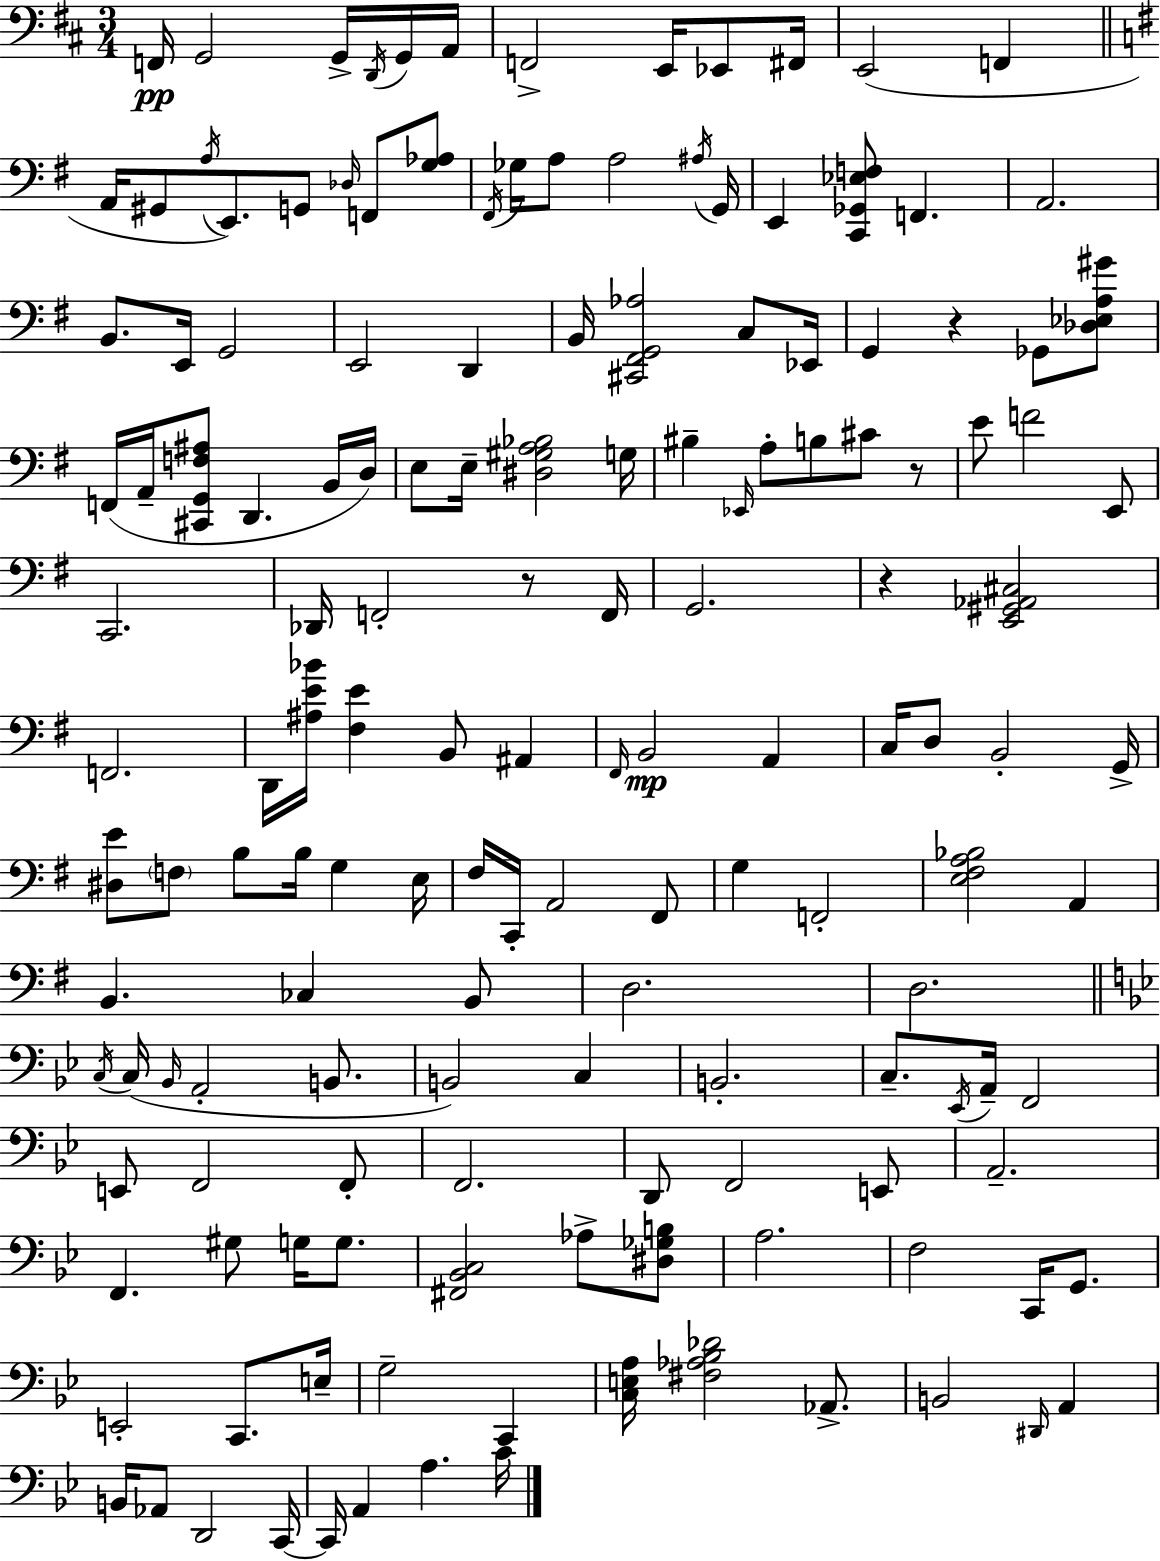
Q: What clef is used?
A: bass